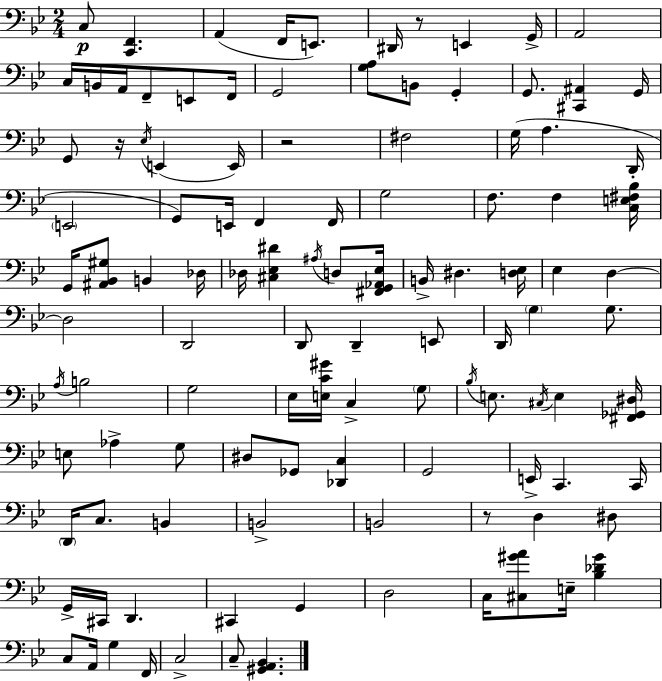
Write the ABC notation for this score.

X:1
T:
M:2/4
L:1/8
K:Gm clef=bass
!p!C, [C,,F,,]3 | (A,,2 F,,/2 =E,,3/2) | ^D,,/2 z =E,,2 !accent!G,,/2 | A,,4 |
C,/2 =B,,/2 A,,/2 !tenuto!F,, =E,, F,,/2 | G,,4 | [G,A,] =B,, .G,,2 | G,,3/2 [^C,,^A,,]2 G,,/2 |
G,, z/2 {/E,/2} (=E,,2 =E,,/2) | z4 | ^F,4 | (G,/2 A,3 .D,,/2 |
=E,,4 | G,,) =E,,/2 F,,2 F,,/2 | G,4 | F,3/2 F,2 [C,=E,^F,B,]/2 |
G,,/2 [^A,,B,,^G,] =B,,2 _D,/2 | _D,/2 [^C,E,^D]2 {/^A,/2} =D, [^F,,G,,_A,,E,]/2 | !accent!=B,,/2 ^D,3 [=D,E,]/2 | E,2 D,2- |
D,4 | D,,4 | D,, !tenuto!D,,2 =E,, | D,,/2 G,2 G,3/2 |
{/A,/2} =B,4 | G,4 | E,/2 [=E,C^G]/2 !accent!C,2 =G, | {/B,/2} =E,3/2 {/^C,/2} =E,2 [^F,,_G,,^D,]/2 |
=E, !accent!_A,2 G, | ^D, _G,, [_D,,C,]2 | G,,4 | !accent!=E,,/2 C,,3 C,,/2 |
D,,/2 C,3/2 =B,,2 | !accent!=B,,4 | =B,,4 | z D,2 ^D, |
!accent!G,,/2 ^C,,/2 D,,3 | ^C,,2 G,,2 | D,4 | C,/2 [^C,^GA] !tenuto!=E,/2 [B,_D^G]2 |
C, A,,/2 G,2 F,,/2 | !accent!C,4 | !tenuto!C, [^G,,A,,B,,]3 |]